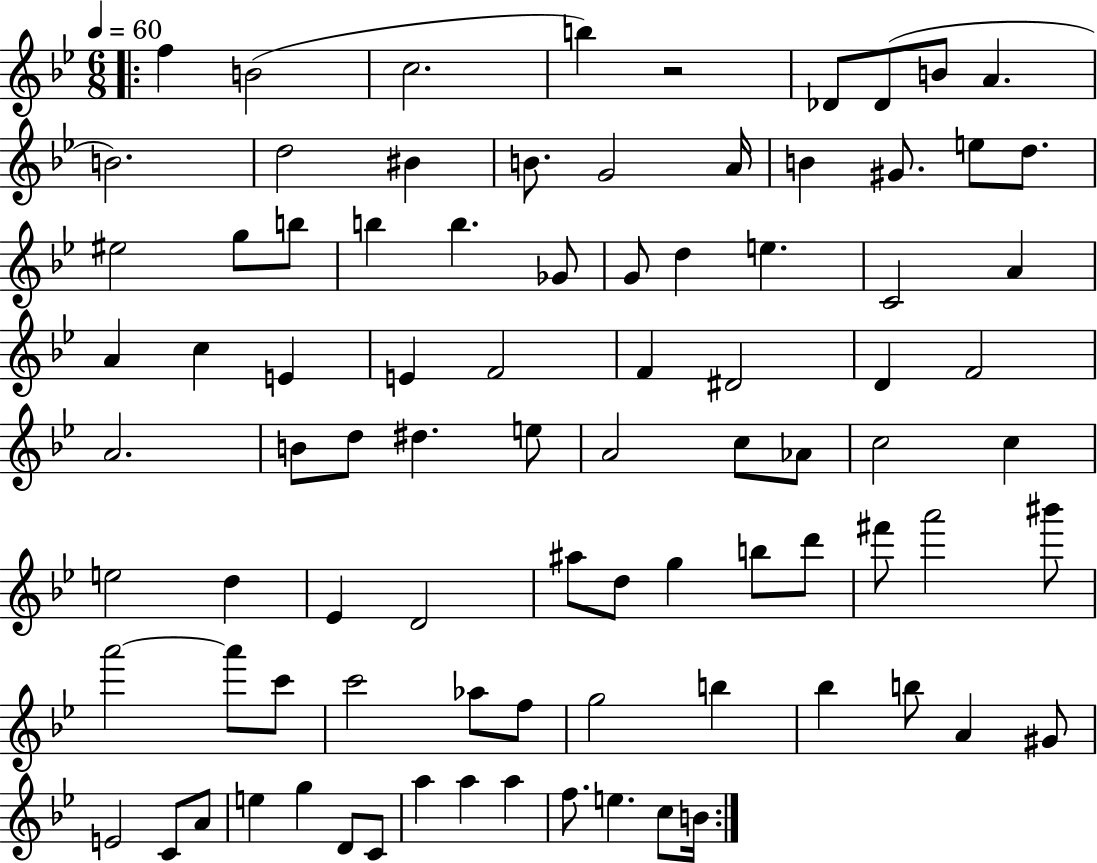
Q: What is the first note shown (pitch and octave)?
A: F5